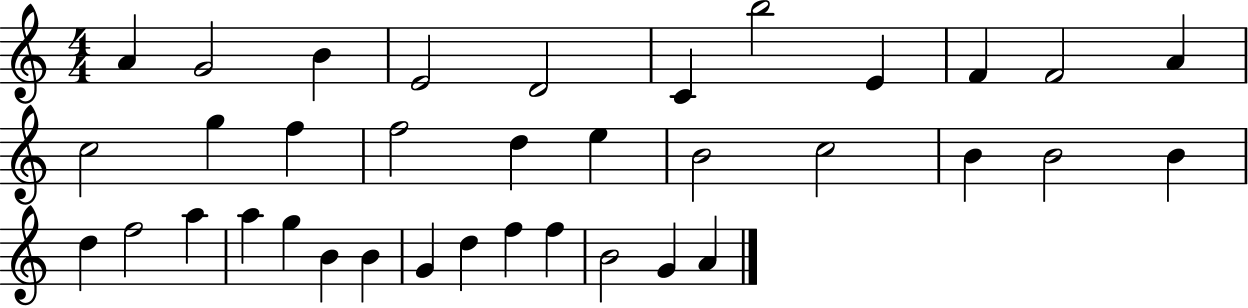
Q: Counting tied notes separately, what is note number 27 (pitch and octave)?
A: G5